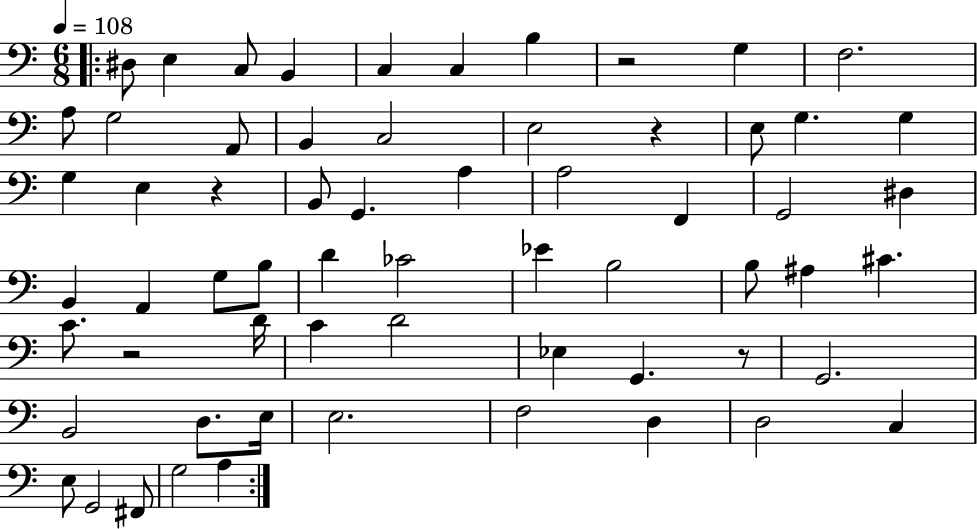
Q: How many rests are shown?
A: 5